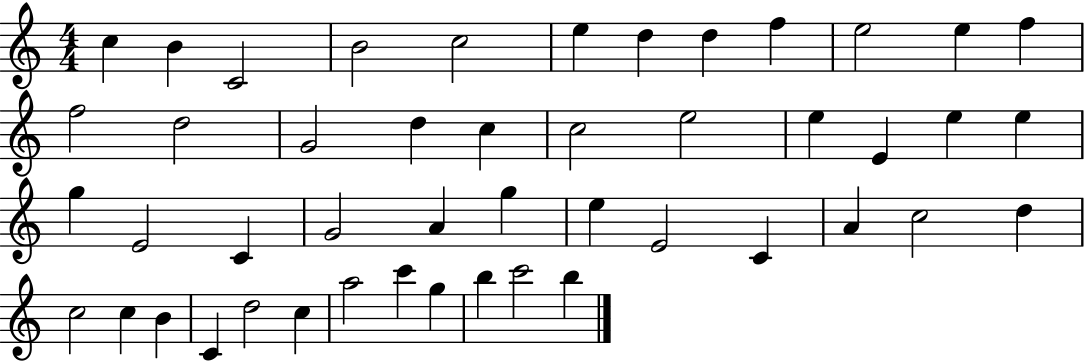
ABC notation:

X:1
T:
M:4/4
L:1/8
K:C
c2 B2 C4 | B4 c4 | e2 d2 d2 f2 | e4 e2 f2 |
f4 d4 | G4 d2 c2 | c4 e4 | e2 E2 e2 e2 |
g2 E4 C2 | G4 A2 g2 | e2 E4 C2 | A2 c4 d2 |
c4 c2 B2 | C2 d4 c2 | a4 c'2 g2 | b2 c'4 b2 |]